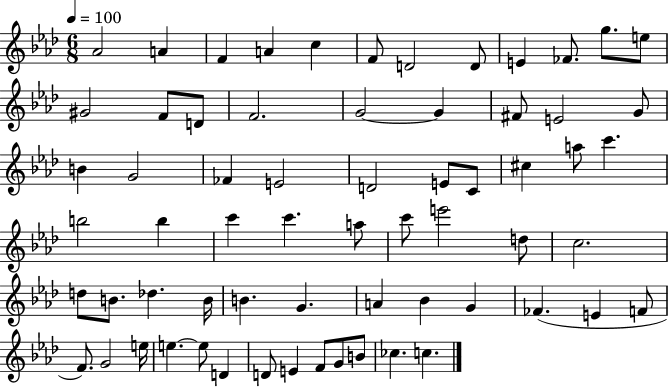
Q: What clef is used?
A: treble